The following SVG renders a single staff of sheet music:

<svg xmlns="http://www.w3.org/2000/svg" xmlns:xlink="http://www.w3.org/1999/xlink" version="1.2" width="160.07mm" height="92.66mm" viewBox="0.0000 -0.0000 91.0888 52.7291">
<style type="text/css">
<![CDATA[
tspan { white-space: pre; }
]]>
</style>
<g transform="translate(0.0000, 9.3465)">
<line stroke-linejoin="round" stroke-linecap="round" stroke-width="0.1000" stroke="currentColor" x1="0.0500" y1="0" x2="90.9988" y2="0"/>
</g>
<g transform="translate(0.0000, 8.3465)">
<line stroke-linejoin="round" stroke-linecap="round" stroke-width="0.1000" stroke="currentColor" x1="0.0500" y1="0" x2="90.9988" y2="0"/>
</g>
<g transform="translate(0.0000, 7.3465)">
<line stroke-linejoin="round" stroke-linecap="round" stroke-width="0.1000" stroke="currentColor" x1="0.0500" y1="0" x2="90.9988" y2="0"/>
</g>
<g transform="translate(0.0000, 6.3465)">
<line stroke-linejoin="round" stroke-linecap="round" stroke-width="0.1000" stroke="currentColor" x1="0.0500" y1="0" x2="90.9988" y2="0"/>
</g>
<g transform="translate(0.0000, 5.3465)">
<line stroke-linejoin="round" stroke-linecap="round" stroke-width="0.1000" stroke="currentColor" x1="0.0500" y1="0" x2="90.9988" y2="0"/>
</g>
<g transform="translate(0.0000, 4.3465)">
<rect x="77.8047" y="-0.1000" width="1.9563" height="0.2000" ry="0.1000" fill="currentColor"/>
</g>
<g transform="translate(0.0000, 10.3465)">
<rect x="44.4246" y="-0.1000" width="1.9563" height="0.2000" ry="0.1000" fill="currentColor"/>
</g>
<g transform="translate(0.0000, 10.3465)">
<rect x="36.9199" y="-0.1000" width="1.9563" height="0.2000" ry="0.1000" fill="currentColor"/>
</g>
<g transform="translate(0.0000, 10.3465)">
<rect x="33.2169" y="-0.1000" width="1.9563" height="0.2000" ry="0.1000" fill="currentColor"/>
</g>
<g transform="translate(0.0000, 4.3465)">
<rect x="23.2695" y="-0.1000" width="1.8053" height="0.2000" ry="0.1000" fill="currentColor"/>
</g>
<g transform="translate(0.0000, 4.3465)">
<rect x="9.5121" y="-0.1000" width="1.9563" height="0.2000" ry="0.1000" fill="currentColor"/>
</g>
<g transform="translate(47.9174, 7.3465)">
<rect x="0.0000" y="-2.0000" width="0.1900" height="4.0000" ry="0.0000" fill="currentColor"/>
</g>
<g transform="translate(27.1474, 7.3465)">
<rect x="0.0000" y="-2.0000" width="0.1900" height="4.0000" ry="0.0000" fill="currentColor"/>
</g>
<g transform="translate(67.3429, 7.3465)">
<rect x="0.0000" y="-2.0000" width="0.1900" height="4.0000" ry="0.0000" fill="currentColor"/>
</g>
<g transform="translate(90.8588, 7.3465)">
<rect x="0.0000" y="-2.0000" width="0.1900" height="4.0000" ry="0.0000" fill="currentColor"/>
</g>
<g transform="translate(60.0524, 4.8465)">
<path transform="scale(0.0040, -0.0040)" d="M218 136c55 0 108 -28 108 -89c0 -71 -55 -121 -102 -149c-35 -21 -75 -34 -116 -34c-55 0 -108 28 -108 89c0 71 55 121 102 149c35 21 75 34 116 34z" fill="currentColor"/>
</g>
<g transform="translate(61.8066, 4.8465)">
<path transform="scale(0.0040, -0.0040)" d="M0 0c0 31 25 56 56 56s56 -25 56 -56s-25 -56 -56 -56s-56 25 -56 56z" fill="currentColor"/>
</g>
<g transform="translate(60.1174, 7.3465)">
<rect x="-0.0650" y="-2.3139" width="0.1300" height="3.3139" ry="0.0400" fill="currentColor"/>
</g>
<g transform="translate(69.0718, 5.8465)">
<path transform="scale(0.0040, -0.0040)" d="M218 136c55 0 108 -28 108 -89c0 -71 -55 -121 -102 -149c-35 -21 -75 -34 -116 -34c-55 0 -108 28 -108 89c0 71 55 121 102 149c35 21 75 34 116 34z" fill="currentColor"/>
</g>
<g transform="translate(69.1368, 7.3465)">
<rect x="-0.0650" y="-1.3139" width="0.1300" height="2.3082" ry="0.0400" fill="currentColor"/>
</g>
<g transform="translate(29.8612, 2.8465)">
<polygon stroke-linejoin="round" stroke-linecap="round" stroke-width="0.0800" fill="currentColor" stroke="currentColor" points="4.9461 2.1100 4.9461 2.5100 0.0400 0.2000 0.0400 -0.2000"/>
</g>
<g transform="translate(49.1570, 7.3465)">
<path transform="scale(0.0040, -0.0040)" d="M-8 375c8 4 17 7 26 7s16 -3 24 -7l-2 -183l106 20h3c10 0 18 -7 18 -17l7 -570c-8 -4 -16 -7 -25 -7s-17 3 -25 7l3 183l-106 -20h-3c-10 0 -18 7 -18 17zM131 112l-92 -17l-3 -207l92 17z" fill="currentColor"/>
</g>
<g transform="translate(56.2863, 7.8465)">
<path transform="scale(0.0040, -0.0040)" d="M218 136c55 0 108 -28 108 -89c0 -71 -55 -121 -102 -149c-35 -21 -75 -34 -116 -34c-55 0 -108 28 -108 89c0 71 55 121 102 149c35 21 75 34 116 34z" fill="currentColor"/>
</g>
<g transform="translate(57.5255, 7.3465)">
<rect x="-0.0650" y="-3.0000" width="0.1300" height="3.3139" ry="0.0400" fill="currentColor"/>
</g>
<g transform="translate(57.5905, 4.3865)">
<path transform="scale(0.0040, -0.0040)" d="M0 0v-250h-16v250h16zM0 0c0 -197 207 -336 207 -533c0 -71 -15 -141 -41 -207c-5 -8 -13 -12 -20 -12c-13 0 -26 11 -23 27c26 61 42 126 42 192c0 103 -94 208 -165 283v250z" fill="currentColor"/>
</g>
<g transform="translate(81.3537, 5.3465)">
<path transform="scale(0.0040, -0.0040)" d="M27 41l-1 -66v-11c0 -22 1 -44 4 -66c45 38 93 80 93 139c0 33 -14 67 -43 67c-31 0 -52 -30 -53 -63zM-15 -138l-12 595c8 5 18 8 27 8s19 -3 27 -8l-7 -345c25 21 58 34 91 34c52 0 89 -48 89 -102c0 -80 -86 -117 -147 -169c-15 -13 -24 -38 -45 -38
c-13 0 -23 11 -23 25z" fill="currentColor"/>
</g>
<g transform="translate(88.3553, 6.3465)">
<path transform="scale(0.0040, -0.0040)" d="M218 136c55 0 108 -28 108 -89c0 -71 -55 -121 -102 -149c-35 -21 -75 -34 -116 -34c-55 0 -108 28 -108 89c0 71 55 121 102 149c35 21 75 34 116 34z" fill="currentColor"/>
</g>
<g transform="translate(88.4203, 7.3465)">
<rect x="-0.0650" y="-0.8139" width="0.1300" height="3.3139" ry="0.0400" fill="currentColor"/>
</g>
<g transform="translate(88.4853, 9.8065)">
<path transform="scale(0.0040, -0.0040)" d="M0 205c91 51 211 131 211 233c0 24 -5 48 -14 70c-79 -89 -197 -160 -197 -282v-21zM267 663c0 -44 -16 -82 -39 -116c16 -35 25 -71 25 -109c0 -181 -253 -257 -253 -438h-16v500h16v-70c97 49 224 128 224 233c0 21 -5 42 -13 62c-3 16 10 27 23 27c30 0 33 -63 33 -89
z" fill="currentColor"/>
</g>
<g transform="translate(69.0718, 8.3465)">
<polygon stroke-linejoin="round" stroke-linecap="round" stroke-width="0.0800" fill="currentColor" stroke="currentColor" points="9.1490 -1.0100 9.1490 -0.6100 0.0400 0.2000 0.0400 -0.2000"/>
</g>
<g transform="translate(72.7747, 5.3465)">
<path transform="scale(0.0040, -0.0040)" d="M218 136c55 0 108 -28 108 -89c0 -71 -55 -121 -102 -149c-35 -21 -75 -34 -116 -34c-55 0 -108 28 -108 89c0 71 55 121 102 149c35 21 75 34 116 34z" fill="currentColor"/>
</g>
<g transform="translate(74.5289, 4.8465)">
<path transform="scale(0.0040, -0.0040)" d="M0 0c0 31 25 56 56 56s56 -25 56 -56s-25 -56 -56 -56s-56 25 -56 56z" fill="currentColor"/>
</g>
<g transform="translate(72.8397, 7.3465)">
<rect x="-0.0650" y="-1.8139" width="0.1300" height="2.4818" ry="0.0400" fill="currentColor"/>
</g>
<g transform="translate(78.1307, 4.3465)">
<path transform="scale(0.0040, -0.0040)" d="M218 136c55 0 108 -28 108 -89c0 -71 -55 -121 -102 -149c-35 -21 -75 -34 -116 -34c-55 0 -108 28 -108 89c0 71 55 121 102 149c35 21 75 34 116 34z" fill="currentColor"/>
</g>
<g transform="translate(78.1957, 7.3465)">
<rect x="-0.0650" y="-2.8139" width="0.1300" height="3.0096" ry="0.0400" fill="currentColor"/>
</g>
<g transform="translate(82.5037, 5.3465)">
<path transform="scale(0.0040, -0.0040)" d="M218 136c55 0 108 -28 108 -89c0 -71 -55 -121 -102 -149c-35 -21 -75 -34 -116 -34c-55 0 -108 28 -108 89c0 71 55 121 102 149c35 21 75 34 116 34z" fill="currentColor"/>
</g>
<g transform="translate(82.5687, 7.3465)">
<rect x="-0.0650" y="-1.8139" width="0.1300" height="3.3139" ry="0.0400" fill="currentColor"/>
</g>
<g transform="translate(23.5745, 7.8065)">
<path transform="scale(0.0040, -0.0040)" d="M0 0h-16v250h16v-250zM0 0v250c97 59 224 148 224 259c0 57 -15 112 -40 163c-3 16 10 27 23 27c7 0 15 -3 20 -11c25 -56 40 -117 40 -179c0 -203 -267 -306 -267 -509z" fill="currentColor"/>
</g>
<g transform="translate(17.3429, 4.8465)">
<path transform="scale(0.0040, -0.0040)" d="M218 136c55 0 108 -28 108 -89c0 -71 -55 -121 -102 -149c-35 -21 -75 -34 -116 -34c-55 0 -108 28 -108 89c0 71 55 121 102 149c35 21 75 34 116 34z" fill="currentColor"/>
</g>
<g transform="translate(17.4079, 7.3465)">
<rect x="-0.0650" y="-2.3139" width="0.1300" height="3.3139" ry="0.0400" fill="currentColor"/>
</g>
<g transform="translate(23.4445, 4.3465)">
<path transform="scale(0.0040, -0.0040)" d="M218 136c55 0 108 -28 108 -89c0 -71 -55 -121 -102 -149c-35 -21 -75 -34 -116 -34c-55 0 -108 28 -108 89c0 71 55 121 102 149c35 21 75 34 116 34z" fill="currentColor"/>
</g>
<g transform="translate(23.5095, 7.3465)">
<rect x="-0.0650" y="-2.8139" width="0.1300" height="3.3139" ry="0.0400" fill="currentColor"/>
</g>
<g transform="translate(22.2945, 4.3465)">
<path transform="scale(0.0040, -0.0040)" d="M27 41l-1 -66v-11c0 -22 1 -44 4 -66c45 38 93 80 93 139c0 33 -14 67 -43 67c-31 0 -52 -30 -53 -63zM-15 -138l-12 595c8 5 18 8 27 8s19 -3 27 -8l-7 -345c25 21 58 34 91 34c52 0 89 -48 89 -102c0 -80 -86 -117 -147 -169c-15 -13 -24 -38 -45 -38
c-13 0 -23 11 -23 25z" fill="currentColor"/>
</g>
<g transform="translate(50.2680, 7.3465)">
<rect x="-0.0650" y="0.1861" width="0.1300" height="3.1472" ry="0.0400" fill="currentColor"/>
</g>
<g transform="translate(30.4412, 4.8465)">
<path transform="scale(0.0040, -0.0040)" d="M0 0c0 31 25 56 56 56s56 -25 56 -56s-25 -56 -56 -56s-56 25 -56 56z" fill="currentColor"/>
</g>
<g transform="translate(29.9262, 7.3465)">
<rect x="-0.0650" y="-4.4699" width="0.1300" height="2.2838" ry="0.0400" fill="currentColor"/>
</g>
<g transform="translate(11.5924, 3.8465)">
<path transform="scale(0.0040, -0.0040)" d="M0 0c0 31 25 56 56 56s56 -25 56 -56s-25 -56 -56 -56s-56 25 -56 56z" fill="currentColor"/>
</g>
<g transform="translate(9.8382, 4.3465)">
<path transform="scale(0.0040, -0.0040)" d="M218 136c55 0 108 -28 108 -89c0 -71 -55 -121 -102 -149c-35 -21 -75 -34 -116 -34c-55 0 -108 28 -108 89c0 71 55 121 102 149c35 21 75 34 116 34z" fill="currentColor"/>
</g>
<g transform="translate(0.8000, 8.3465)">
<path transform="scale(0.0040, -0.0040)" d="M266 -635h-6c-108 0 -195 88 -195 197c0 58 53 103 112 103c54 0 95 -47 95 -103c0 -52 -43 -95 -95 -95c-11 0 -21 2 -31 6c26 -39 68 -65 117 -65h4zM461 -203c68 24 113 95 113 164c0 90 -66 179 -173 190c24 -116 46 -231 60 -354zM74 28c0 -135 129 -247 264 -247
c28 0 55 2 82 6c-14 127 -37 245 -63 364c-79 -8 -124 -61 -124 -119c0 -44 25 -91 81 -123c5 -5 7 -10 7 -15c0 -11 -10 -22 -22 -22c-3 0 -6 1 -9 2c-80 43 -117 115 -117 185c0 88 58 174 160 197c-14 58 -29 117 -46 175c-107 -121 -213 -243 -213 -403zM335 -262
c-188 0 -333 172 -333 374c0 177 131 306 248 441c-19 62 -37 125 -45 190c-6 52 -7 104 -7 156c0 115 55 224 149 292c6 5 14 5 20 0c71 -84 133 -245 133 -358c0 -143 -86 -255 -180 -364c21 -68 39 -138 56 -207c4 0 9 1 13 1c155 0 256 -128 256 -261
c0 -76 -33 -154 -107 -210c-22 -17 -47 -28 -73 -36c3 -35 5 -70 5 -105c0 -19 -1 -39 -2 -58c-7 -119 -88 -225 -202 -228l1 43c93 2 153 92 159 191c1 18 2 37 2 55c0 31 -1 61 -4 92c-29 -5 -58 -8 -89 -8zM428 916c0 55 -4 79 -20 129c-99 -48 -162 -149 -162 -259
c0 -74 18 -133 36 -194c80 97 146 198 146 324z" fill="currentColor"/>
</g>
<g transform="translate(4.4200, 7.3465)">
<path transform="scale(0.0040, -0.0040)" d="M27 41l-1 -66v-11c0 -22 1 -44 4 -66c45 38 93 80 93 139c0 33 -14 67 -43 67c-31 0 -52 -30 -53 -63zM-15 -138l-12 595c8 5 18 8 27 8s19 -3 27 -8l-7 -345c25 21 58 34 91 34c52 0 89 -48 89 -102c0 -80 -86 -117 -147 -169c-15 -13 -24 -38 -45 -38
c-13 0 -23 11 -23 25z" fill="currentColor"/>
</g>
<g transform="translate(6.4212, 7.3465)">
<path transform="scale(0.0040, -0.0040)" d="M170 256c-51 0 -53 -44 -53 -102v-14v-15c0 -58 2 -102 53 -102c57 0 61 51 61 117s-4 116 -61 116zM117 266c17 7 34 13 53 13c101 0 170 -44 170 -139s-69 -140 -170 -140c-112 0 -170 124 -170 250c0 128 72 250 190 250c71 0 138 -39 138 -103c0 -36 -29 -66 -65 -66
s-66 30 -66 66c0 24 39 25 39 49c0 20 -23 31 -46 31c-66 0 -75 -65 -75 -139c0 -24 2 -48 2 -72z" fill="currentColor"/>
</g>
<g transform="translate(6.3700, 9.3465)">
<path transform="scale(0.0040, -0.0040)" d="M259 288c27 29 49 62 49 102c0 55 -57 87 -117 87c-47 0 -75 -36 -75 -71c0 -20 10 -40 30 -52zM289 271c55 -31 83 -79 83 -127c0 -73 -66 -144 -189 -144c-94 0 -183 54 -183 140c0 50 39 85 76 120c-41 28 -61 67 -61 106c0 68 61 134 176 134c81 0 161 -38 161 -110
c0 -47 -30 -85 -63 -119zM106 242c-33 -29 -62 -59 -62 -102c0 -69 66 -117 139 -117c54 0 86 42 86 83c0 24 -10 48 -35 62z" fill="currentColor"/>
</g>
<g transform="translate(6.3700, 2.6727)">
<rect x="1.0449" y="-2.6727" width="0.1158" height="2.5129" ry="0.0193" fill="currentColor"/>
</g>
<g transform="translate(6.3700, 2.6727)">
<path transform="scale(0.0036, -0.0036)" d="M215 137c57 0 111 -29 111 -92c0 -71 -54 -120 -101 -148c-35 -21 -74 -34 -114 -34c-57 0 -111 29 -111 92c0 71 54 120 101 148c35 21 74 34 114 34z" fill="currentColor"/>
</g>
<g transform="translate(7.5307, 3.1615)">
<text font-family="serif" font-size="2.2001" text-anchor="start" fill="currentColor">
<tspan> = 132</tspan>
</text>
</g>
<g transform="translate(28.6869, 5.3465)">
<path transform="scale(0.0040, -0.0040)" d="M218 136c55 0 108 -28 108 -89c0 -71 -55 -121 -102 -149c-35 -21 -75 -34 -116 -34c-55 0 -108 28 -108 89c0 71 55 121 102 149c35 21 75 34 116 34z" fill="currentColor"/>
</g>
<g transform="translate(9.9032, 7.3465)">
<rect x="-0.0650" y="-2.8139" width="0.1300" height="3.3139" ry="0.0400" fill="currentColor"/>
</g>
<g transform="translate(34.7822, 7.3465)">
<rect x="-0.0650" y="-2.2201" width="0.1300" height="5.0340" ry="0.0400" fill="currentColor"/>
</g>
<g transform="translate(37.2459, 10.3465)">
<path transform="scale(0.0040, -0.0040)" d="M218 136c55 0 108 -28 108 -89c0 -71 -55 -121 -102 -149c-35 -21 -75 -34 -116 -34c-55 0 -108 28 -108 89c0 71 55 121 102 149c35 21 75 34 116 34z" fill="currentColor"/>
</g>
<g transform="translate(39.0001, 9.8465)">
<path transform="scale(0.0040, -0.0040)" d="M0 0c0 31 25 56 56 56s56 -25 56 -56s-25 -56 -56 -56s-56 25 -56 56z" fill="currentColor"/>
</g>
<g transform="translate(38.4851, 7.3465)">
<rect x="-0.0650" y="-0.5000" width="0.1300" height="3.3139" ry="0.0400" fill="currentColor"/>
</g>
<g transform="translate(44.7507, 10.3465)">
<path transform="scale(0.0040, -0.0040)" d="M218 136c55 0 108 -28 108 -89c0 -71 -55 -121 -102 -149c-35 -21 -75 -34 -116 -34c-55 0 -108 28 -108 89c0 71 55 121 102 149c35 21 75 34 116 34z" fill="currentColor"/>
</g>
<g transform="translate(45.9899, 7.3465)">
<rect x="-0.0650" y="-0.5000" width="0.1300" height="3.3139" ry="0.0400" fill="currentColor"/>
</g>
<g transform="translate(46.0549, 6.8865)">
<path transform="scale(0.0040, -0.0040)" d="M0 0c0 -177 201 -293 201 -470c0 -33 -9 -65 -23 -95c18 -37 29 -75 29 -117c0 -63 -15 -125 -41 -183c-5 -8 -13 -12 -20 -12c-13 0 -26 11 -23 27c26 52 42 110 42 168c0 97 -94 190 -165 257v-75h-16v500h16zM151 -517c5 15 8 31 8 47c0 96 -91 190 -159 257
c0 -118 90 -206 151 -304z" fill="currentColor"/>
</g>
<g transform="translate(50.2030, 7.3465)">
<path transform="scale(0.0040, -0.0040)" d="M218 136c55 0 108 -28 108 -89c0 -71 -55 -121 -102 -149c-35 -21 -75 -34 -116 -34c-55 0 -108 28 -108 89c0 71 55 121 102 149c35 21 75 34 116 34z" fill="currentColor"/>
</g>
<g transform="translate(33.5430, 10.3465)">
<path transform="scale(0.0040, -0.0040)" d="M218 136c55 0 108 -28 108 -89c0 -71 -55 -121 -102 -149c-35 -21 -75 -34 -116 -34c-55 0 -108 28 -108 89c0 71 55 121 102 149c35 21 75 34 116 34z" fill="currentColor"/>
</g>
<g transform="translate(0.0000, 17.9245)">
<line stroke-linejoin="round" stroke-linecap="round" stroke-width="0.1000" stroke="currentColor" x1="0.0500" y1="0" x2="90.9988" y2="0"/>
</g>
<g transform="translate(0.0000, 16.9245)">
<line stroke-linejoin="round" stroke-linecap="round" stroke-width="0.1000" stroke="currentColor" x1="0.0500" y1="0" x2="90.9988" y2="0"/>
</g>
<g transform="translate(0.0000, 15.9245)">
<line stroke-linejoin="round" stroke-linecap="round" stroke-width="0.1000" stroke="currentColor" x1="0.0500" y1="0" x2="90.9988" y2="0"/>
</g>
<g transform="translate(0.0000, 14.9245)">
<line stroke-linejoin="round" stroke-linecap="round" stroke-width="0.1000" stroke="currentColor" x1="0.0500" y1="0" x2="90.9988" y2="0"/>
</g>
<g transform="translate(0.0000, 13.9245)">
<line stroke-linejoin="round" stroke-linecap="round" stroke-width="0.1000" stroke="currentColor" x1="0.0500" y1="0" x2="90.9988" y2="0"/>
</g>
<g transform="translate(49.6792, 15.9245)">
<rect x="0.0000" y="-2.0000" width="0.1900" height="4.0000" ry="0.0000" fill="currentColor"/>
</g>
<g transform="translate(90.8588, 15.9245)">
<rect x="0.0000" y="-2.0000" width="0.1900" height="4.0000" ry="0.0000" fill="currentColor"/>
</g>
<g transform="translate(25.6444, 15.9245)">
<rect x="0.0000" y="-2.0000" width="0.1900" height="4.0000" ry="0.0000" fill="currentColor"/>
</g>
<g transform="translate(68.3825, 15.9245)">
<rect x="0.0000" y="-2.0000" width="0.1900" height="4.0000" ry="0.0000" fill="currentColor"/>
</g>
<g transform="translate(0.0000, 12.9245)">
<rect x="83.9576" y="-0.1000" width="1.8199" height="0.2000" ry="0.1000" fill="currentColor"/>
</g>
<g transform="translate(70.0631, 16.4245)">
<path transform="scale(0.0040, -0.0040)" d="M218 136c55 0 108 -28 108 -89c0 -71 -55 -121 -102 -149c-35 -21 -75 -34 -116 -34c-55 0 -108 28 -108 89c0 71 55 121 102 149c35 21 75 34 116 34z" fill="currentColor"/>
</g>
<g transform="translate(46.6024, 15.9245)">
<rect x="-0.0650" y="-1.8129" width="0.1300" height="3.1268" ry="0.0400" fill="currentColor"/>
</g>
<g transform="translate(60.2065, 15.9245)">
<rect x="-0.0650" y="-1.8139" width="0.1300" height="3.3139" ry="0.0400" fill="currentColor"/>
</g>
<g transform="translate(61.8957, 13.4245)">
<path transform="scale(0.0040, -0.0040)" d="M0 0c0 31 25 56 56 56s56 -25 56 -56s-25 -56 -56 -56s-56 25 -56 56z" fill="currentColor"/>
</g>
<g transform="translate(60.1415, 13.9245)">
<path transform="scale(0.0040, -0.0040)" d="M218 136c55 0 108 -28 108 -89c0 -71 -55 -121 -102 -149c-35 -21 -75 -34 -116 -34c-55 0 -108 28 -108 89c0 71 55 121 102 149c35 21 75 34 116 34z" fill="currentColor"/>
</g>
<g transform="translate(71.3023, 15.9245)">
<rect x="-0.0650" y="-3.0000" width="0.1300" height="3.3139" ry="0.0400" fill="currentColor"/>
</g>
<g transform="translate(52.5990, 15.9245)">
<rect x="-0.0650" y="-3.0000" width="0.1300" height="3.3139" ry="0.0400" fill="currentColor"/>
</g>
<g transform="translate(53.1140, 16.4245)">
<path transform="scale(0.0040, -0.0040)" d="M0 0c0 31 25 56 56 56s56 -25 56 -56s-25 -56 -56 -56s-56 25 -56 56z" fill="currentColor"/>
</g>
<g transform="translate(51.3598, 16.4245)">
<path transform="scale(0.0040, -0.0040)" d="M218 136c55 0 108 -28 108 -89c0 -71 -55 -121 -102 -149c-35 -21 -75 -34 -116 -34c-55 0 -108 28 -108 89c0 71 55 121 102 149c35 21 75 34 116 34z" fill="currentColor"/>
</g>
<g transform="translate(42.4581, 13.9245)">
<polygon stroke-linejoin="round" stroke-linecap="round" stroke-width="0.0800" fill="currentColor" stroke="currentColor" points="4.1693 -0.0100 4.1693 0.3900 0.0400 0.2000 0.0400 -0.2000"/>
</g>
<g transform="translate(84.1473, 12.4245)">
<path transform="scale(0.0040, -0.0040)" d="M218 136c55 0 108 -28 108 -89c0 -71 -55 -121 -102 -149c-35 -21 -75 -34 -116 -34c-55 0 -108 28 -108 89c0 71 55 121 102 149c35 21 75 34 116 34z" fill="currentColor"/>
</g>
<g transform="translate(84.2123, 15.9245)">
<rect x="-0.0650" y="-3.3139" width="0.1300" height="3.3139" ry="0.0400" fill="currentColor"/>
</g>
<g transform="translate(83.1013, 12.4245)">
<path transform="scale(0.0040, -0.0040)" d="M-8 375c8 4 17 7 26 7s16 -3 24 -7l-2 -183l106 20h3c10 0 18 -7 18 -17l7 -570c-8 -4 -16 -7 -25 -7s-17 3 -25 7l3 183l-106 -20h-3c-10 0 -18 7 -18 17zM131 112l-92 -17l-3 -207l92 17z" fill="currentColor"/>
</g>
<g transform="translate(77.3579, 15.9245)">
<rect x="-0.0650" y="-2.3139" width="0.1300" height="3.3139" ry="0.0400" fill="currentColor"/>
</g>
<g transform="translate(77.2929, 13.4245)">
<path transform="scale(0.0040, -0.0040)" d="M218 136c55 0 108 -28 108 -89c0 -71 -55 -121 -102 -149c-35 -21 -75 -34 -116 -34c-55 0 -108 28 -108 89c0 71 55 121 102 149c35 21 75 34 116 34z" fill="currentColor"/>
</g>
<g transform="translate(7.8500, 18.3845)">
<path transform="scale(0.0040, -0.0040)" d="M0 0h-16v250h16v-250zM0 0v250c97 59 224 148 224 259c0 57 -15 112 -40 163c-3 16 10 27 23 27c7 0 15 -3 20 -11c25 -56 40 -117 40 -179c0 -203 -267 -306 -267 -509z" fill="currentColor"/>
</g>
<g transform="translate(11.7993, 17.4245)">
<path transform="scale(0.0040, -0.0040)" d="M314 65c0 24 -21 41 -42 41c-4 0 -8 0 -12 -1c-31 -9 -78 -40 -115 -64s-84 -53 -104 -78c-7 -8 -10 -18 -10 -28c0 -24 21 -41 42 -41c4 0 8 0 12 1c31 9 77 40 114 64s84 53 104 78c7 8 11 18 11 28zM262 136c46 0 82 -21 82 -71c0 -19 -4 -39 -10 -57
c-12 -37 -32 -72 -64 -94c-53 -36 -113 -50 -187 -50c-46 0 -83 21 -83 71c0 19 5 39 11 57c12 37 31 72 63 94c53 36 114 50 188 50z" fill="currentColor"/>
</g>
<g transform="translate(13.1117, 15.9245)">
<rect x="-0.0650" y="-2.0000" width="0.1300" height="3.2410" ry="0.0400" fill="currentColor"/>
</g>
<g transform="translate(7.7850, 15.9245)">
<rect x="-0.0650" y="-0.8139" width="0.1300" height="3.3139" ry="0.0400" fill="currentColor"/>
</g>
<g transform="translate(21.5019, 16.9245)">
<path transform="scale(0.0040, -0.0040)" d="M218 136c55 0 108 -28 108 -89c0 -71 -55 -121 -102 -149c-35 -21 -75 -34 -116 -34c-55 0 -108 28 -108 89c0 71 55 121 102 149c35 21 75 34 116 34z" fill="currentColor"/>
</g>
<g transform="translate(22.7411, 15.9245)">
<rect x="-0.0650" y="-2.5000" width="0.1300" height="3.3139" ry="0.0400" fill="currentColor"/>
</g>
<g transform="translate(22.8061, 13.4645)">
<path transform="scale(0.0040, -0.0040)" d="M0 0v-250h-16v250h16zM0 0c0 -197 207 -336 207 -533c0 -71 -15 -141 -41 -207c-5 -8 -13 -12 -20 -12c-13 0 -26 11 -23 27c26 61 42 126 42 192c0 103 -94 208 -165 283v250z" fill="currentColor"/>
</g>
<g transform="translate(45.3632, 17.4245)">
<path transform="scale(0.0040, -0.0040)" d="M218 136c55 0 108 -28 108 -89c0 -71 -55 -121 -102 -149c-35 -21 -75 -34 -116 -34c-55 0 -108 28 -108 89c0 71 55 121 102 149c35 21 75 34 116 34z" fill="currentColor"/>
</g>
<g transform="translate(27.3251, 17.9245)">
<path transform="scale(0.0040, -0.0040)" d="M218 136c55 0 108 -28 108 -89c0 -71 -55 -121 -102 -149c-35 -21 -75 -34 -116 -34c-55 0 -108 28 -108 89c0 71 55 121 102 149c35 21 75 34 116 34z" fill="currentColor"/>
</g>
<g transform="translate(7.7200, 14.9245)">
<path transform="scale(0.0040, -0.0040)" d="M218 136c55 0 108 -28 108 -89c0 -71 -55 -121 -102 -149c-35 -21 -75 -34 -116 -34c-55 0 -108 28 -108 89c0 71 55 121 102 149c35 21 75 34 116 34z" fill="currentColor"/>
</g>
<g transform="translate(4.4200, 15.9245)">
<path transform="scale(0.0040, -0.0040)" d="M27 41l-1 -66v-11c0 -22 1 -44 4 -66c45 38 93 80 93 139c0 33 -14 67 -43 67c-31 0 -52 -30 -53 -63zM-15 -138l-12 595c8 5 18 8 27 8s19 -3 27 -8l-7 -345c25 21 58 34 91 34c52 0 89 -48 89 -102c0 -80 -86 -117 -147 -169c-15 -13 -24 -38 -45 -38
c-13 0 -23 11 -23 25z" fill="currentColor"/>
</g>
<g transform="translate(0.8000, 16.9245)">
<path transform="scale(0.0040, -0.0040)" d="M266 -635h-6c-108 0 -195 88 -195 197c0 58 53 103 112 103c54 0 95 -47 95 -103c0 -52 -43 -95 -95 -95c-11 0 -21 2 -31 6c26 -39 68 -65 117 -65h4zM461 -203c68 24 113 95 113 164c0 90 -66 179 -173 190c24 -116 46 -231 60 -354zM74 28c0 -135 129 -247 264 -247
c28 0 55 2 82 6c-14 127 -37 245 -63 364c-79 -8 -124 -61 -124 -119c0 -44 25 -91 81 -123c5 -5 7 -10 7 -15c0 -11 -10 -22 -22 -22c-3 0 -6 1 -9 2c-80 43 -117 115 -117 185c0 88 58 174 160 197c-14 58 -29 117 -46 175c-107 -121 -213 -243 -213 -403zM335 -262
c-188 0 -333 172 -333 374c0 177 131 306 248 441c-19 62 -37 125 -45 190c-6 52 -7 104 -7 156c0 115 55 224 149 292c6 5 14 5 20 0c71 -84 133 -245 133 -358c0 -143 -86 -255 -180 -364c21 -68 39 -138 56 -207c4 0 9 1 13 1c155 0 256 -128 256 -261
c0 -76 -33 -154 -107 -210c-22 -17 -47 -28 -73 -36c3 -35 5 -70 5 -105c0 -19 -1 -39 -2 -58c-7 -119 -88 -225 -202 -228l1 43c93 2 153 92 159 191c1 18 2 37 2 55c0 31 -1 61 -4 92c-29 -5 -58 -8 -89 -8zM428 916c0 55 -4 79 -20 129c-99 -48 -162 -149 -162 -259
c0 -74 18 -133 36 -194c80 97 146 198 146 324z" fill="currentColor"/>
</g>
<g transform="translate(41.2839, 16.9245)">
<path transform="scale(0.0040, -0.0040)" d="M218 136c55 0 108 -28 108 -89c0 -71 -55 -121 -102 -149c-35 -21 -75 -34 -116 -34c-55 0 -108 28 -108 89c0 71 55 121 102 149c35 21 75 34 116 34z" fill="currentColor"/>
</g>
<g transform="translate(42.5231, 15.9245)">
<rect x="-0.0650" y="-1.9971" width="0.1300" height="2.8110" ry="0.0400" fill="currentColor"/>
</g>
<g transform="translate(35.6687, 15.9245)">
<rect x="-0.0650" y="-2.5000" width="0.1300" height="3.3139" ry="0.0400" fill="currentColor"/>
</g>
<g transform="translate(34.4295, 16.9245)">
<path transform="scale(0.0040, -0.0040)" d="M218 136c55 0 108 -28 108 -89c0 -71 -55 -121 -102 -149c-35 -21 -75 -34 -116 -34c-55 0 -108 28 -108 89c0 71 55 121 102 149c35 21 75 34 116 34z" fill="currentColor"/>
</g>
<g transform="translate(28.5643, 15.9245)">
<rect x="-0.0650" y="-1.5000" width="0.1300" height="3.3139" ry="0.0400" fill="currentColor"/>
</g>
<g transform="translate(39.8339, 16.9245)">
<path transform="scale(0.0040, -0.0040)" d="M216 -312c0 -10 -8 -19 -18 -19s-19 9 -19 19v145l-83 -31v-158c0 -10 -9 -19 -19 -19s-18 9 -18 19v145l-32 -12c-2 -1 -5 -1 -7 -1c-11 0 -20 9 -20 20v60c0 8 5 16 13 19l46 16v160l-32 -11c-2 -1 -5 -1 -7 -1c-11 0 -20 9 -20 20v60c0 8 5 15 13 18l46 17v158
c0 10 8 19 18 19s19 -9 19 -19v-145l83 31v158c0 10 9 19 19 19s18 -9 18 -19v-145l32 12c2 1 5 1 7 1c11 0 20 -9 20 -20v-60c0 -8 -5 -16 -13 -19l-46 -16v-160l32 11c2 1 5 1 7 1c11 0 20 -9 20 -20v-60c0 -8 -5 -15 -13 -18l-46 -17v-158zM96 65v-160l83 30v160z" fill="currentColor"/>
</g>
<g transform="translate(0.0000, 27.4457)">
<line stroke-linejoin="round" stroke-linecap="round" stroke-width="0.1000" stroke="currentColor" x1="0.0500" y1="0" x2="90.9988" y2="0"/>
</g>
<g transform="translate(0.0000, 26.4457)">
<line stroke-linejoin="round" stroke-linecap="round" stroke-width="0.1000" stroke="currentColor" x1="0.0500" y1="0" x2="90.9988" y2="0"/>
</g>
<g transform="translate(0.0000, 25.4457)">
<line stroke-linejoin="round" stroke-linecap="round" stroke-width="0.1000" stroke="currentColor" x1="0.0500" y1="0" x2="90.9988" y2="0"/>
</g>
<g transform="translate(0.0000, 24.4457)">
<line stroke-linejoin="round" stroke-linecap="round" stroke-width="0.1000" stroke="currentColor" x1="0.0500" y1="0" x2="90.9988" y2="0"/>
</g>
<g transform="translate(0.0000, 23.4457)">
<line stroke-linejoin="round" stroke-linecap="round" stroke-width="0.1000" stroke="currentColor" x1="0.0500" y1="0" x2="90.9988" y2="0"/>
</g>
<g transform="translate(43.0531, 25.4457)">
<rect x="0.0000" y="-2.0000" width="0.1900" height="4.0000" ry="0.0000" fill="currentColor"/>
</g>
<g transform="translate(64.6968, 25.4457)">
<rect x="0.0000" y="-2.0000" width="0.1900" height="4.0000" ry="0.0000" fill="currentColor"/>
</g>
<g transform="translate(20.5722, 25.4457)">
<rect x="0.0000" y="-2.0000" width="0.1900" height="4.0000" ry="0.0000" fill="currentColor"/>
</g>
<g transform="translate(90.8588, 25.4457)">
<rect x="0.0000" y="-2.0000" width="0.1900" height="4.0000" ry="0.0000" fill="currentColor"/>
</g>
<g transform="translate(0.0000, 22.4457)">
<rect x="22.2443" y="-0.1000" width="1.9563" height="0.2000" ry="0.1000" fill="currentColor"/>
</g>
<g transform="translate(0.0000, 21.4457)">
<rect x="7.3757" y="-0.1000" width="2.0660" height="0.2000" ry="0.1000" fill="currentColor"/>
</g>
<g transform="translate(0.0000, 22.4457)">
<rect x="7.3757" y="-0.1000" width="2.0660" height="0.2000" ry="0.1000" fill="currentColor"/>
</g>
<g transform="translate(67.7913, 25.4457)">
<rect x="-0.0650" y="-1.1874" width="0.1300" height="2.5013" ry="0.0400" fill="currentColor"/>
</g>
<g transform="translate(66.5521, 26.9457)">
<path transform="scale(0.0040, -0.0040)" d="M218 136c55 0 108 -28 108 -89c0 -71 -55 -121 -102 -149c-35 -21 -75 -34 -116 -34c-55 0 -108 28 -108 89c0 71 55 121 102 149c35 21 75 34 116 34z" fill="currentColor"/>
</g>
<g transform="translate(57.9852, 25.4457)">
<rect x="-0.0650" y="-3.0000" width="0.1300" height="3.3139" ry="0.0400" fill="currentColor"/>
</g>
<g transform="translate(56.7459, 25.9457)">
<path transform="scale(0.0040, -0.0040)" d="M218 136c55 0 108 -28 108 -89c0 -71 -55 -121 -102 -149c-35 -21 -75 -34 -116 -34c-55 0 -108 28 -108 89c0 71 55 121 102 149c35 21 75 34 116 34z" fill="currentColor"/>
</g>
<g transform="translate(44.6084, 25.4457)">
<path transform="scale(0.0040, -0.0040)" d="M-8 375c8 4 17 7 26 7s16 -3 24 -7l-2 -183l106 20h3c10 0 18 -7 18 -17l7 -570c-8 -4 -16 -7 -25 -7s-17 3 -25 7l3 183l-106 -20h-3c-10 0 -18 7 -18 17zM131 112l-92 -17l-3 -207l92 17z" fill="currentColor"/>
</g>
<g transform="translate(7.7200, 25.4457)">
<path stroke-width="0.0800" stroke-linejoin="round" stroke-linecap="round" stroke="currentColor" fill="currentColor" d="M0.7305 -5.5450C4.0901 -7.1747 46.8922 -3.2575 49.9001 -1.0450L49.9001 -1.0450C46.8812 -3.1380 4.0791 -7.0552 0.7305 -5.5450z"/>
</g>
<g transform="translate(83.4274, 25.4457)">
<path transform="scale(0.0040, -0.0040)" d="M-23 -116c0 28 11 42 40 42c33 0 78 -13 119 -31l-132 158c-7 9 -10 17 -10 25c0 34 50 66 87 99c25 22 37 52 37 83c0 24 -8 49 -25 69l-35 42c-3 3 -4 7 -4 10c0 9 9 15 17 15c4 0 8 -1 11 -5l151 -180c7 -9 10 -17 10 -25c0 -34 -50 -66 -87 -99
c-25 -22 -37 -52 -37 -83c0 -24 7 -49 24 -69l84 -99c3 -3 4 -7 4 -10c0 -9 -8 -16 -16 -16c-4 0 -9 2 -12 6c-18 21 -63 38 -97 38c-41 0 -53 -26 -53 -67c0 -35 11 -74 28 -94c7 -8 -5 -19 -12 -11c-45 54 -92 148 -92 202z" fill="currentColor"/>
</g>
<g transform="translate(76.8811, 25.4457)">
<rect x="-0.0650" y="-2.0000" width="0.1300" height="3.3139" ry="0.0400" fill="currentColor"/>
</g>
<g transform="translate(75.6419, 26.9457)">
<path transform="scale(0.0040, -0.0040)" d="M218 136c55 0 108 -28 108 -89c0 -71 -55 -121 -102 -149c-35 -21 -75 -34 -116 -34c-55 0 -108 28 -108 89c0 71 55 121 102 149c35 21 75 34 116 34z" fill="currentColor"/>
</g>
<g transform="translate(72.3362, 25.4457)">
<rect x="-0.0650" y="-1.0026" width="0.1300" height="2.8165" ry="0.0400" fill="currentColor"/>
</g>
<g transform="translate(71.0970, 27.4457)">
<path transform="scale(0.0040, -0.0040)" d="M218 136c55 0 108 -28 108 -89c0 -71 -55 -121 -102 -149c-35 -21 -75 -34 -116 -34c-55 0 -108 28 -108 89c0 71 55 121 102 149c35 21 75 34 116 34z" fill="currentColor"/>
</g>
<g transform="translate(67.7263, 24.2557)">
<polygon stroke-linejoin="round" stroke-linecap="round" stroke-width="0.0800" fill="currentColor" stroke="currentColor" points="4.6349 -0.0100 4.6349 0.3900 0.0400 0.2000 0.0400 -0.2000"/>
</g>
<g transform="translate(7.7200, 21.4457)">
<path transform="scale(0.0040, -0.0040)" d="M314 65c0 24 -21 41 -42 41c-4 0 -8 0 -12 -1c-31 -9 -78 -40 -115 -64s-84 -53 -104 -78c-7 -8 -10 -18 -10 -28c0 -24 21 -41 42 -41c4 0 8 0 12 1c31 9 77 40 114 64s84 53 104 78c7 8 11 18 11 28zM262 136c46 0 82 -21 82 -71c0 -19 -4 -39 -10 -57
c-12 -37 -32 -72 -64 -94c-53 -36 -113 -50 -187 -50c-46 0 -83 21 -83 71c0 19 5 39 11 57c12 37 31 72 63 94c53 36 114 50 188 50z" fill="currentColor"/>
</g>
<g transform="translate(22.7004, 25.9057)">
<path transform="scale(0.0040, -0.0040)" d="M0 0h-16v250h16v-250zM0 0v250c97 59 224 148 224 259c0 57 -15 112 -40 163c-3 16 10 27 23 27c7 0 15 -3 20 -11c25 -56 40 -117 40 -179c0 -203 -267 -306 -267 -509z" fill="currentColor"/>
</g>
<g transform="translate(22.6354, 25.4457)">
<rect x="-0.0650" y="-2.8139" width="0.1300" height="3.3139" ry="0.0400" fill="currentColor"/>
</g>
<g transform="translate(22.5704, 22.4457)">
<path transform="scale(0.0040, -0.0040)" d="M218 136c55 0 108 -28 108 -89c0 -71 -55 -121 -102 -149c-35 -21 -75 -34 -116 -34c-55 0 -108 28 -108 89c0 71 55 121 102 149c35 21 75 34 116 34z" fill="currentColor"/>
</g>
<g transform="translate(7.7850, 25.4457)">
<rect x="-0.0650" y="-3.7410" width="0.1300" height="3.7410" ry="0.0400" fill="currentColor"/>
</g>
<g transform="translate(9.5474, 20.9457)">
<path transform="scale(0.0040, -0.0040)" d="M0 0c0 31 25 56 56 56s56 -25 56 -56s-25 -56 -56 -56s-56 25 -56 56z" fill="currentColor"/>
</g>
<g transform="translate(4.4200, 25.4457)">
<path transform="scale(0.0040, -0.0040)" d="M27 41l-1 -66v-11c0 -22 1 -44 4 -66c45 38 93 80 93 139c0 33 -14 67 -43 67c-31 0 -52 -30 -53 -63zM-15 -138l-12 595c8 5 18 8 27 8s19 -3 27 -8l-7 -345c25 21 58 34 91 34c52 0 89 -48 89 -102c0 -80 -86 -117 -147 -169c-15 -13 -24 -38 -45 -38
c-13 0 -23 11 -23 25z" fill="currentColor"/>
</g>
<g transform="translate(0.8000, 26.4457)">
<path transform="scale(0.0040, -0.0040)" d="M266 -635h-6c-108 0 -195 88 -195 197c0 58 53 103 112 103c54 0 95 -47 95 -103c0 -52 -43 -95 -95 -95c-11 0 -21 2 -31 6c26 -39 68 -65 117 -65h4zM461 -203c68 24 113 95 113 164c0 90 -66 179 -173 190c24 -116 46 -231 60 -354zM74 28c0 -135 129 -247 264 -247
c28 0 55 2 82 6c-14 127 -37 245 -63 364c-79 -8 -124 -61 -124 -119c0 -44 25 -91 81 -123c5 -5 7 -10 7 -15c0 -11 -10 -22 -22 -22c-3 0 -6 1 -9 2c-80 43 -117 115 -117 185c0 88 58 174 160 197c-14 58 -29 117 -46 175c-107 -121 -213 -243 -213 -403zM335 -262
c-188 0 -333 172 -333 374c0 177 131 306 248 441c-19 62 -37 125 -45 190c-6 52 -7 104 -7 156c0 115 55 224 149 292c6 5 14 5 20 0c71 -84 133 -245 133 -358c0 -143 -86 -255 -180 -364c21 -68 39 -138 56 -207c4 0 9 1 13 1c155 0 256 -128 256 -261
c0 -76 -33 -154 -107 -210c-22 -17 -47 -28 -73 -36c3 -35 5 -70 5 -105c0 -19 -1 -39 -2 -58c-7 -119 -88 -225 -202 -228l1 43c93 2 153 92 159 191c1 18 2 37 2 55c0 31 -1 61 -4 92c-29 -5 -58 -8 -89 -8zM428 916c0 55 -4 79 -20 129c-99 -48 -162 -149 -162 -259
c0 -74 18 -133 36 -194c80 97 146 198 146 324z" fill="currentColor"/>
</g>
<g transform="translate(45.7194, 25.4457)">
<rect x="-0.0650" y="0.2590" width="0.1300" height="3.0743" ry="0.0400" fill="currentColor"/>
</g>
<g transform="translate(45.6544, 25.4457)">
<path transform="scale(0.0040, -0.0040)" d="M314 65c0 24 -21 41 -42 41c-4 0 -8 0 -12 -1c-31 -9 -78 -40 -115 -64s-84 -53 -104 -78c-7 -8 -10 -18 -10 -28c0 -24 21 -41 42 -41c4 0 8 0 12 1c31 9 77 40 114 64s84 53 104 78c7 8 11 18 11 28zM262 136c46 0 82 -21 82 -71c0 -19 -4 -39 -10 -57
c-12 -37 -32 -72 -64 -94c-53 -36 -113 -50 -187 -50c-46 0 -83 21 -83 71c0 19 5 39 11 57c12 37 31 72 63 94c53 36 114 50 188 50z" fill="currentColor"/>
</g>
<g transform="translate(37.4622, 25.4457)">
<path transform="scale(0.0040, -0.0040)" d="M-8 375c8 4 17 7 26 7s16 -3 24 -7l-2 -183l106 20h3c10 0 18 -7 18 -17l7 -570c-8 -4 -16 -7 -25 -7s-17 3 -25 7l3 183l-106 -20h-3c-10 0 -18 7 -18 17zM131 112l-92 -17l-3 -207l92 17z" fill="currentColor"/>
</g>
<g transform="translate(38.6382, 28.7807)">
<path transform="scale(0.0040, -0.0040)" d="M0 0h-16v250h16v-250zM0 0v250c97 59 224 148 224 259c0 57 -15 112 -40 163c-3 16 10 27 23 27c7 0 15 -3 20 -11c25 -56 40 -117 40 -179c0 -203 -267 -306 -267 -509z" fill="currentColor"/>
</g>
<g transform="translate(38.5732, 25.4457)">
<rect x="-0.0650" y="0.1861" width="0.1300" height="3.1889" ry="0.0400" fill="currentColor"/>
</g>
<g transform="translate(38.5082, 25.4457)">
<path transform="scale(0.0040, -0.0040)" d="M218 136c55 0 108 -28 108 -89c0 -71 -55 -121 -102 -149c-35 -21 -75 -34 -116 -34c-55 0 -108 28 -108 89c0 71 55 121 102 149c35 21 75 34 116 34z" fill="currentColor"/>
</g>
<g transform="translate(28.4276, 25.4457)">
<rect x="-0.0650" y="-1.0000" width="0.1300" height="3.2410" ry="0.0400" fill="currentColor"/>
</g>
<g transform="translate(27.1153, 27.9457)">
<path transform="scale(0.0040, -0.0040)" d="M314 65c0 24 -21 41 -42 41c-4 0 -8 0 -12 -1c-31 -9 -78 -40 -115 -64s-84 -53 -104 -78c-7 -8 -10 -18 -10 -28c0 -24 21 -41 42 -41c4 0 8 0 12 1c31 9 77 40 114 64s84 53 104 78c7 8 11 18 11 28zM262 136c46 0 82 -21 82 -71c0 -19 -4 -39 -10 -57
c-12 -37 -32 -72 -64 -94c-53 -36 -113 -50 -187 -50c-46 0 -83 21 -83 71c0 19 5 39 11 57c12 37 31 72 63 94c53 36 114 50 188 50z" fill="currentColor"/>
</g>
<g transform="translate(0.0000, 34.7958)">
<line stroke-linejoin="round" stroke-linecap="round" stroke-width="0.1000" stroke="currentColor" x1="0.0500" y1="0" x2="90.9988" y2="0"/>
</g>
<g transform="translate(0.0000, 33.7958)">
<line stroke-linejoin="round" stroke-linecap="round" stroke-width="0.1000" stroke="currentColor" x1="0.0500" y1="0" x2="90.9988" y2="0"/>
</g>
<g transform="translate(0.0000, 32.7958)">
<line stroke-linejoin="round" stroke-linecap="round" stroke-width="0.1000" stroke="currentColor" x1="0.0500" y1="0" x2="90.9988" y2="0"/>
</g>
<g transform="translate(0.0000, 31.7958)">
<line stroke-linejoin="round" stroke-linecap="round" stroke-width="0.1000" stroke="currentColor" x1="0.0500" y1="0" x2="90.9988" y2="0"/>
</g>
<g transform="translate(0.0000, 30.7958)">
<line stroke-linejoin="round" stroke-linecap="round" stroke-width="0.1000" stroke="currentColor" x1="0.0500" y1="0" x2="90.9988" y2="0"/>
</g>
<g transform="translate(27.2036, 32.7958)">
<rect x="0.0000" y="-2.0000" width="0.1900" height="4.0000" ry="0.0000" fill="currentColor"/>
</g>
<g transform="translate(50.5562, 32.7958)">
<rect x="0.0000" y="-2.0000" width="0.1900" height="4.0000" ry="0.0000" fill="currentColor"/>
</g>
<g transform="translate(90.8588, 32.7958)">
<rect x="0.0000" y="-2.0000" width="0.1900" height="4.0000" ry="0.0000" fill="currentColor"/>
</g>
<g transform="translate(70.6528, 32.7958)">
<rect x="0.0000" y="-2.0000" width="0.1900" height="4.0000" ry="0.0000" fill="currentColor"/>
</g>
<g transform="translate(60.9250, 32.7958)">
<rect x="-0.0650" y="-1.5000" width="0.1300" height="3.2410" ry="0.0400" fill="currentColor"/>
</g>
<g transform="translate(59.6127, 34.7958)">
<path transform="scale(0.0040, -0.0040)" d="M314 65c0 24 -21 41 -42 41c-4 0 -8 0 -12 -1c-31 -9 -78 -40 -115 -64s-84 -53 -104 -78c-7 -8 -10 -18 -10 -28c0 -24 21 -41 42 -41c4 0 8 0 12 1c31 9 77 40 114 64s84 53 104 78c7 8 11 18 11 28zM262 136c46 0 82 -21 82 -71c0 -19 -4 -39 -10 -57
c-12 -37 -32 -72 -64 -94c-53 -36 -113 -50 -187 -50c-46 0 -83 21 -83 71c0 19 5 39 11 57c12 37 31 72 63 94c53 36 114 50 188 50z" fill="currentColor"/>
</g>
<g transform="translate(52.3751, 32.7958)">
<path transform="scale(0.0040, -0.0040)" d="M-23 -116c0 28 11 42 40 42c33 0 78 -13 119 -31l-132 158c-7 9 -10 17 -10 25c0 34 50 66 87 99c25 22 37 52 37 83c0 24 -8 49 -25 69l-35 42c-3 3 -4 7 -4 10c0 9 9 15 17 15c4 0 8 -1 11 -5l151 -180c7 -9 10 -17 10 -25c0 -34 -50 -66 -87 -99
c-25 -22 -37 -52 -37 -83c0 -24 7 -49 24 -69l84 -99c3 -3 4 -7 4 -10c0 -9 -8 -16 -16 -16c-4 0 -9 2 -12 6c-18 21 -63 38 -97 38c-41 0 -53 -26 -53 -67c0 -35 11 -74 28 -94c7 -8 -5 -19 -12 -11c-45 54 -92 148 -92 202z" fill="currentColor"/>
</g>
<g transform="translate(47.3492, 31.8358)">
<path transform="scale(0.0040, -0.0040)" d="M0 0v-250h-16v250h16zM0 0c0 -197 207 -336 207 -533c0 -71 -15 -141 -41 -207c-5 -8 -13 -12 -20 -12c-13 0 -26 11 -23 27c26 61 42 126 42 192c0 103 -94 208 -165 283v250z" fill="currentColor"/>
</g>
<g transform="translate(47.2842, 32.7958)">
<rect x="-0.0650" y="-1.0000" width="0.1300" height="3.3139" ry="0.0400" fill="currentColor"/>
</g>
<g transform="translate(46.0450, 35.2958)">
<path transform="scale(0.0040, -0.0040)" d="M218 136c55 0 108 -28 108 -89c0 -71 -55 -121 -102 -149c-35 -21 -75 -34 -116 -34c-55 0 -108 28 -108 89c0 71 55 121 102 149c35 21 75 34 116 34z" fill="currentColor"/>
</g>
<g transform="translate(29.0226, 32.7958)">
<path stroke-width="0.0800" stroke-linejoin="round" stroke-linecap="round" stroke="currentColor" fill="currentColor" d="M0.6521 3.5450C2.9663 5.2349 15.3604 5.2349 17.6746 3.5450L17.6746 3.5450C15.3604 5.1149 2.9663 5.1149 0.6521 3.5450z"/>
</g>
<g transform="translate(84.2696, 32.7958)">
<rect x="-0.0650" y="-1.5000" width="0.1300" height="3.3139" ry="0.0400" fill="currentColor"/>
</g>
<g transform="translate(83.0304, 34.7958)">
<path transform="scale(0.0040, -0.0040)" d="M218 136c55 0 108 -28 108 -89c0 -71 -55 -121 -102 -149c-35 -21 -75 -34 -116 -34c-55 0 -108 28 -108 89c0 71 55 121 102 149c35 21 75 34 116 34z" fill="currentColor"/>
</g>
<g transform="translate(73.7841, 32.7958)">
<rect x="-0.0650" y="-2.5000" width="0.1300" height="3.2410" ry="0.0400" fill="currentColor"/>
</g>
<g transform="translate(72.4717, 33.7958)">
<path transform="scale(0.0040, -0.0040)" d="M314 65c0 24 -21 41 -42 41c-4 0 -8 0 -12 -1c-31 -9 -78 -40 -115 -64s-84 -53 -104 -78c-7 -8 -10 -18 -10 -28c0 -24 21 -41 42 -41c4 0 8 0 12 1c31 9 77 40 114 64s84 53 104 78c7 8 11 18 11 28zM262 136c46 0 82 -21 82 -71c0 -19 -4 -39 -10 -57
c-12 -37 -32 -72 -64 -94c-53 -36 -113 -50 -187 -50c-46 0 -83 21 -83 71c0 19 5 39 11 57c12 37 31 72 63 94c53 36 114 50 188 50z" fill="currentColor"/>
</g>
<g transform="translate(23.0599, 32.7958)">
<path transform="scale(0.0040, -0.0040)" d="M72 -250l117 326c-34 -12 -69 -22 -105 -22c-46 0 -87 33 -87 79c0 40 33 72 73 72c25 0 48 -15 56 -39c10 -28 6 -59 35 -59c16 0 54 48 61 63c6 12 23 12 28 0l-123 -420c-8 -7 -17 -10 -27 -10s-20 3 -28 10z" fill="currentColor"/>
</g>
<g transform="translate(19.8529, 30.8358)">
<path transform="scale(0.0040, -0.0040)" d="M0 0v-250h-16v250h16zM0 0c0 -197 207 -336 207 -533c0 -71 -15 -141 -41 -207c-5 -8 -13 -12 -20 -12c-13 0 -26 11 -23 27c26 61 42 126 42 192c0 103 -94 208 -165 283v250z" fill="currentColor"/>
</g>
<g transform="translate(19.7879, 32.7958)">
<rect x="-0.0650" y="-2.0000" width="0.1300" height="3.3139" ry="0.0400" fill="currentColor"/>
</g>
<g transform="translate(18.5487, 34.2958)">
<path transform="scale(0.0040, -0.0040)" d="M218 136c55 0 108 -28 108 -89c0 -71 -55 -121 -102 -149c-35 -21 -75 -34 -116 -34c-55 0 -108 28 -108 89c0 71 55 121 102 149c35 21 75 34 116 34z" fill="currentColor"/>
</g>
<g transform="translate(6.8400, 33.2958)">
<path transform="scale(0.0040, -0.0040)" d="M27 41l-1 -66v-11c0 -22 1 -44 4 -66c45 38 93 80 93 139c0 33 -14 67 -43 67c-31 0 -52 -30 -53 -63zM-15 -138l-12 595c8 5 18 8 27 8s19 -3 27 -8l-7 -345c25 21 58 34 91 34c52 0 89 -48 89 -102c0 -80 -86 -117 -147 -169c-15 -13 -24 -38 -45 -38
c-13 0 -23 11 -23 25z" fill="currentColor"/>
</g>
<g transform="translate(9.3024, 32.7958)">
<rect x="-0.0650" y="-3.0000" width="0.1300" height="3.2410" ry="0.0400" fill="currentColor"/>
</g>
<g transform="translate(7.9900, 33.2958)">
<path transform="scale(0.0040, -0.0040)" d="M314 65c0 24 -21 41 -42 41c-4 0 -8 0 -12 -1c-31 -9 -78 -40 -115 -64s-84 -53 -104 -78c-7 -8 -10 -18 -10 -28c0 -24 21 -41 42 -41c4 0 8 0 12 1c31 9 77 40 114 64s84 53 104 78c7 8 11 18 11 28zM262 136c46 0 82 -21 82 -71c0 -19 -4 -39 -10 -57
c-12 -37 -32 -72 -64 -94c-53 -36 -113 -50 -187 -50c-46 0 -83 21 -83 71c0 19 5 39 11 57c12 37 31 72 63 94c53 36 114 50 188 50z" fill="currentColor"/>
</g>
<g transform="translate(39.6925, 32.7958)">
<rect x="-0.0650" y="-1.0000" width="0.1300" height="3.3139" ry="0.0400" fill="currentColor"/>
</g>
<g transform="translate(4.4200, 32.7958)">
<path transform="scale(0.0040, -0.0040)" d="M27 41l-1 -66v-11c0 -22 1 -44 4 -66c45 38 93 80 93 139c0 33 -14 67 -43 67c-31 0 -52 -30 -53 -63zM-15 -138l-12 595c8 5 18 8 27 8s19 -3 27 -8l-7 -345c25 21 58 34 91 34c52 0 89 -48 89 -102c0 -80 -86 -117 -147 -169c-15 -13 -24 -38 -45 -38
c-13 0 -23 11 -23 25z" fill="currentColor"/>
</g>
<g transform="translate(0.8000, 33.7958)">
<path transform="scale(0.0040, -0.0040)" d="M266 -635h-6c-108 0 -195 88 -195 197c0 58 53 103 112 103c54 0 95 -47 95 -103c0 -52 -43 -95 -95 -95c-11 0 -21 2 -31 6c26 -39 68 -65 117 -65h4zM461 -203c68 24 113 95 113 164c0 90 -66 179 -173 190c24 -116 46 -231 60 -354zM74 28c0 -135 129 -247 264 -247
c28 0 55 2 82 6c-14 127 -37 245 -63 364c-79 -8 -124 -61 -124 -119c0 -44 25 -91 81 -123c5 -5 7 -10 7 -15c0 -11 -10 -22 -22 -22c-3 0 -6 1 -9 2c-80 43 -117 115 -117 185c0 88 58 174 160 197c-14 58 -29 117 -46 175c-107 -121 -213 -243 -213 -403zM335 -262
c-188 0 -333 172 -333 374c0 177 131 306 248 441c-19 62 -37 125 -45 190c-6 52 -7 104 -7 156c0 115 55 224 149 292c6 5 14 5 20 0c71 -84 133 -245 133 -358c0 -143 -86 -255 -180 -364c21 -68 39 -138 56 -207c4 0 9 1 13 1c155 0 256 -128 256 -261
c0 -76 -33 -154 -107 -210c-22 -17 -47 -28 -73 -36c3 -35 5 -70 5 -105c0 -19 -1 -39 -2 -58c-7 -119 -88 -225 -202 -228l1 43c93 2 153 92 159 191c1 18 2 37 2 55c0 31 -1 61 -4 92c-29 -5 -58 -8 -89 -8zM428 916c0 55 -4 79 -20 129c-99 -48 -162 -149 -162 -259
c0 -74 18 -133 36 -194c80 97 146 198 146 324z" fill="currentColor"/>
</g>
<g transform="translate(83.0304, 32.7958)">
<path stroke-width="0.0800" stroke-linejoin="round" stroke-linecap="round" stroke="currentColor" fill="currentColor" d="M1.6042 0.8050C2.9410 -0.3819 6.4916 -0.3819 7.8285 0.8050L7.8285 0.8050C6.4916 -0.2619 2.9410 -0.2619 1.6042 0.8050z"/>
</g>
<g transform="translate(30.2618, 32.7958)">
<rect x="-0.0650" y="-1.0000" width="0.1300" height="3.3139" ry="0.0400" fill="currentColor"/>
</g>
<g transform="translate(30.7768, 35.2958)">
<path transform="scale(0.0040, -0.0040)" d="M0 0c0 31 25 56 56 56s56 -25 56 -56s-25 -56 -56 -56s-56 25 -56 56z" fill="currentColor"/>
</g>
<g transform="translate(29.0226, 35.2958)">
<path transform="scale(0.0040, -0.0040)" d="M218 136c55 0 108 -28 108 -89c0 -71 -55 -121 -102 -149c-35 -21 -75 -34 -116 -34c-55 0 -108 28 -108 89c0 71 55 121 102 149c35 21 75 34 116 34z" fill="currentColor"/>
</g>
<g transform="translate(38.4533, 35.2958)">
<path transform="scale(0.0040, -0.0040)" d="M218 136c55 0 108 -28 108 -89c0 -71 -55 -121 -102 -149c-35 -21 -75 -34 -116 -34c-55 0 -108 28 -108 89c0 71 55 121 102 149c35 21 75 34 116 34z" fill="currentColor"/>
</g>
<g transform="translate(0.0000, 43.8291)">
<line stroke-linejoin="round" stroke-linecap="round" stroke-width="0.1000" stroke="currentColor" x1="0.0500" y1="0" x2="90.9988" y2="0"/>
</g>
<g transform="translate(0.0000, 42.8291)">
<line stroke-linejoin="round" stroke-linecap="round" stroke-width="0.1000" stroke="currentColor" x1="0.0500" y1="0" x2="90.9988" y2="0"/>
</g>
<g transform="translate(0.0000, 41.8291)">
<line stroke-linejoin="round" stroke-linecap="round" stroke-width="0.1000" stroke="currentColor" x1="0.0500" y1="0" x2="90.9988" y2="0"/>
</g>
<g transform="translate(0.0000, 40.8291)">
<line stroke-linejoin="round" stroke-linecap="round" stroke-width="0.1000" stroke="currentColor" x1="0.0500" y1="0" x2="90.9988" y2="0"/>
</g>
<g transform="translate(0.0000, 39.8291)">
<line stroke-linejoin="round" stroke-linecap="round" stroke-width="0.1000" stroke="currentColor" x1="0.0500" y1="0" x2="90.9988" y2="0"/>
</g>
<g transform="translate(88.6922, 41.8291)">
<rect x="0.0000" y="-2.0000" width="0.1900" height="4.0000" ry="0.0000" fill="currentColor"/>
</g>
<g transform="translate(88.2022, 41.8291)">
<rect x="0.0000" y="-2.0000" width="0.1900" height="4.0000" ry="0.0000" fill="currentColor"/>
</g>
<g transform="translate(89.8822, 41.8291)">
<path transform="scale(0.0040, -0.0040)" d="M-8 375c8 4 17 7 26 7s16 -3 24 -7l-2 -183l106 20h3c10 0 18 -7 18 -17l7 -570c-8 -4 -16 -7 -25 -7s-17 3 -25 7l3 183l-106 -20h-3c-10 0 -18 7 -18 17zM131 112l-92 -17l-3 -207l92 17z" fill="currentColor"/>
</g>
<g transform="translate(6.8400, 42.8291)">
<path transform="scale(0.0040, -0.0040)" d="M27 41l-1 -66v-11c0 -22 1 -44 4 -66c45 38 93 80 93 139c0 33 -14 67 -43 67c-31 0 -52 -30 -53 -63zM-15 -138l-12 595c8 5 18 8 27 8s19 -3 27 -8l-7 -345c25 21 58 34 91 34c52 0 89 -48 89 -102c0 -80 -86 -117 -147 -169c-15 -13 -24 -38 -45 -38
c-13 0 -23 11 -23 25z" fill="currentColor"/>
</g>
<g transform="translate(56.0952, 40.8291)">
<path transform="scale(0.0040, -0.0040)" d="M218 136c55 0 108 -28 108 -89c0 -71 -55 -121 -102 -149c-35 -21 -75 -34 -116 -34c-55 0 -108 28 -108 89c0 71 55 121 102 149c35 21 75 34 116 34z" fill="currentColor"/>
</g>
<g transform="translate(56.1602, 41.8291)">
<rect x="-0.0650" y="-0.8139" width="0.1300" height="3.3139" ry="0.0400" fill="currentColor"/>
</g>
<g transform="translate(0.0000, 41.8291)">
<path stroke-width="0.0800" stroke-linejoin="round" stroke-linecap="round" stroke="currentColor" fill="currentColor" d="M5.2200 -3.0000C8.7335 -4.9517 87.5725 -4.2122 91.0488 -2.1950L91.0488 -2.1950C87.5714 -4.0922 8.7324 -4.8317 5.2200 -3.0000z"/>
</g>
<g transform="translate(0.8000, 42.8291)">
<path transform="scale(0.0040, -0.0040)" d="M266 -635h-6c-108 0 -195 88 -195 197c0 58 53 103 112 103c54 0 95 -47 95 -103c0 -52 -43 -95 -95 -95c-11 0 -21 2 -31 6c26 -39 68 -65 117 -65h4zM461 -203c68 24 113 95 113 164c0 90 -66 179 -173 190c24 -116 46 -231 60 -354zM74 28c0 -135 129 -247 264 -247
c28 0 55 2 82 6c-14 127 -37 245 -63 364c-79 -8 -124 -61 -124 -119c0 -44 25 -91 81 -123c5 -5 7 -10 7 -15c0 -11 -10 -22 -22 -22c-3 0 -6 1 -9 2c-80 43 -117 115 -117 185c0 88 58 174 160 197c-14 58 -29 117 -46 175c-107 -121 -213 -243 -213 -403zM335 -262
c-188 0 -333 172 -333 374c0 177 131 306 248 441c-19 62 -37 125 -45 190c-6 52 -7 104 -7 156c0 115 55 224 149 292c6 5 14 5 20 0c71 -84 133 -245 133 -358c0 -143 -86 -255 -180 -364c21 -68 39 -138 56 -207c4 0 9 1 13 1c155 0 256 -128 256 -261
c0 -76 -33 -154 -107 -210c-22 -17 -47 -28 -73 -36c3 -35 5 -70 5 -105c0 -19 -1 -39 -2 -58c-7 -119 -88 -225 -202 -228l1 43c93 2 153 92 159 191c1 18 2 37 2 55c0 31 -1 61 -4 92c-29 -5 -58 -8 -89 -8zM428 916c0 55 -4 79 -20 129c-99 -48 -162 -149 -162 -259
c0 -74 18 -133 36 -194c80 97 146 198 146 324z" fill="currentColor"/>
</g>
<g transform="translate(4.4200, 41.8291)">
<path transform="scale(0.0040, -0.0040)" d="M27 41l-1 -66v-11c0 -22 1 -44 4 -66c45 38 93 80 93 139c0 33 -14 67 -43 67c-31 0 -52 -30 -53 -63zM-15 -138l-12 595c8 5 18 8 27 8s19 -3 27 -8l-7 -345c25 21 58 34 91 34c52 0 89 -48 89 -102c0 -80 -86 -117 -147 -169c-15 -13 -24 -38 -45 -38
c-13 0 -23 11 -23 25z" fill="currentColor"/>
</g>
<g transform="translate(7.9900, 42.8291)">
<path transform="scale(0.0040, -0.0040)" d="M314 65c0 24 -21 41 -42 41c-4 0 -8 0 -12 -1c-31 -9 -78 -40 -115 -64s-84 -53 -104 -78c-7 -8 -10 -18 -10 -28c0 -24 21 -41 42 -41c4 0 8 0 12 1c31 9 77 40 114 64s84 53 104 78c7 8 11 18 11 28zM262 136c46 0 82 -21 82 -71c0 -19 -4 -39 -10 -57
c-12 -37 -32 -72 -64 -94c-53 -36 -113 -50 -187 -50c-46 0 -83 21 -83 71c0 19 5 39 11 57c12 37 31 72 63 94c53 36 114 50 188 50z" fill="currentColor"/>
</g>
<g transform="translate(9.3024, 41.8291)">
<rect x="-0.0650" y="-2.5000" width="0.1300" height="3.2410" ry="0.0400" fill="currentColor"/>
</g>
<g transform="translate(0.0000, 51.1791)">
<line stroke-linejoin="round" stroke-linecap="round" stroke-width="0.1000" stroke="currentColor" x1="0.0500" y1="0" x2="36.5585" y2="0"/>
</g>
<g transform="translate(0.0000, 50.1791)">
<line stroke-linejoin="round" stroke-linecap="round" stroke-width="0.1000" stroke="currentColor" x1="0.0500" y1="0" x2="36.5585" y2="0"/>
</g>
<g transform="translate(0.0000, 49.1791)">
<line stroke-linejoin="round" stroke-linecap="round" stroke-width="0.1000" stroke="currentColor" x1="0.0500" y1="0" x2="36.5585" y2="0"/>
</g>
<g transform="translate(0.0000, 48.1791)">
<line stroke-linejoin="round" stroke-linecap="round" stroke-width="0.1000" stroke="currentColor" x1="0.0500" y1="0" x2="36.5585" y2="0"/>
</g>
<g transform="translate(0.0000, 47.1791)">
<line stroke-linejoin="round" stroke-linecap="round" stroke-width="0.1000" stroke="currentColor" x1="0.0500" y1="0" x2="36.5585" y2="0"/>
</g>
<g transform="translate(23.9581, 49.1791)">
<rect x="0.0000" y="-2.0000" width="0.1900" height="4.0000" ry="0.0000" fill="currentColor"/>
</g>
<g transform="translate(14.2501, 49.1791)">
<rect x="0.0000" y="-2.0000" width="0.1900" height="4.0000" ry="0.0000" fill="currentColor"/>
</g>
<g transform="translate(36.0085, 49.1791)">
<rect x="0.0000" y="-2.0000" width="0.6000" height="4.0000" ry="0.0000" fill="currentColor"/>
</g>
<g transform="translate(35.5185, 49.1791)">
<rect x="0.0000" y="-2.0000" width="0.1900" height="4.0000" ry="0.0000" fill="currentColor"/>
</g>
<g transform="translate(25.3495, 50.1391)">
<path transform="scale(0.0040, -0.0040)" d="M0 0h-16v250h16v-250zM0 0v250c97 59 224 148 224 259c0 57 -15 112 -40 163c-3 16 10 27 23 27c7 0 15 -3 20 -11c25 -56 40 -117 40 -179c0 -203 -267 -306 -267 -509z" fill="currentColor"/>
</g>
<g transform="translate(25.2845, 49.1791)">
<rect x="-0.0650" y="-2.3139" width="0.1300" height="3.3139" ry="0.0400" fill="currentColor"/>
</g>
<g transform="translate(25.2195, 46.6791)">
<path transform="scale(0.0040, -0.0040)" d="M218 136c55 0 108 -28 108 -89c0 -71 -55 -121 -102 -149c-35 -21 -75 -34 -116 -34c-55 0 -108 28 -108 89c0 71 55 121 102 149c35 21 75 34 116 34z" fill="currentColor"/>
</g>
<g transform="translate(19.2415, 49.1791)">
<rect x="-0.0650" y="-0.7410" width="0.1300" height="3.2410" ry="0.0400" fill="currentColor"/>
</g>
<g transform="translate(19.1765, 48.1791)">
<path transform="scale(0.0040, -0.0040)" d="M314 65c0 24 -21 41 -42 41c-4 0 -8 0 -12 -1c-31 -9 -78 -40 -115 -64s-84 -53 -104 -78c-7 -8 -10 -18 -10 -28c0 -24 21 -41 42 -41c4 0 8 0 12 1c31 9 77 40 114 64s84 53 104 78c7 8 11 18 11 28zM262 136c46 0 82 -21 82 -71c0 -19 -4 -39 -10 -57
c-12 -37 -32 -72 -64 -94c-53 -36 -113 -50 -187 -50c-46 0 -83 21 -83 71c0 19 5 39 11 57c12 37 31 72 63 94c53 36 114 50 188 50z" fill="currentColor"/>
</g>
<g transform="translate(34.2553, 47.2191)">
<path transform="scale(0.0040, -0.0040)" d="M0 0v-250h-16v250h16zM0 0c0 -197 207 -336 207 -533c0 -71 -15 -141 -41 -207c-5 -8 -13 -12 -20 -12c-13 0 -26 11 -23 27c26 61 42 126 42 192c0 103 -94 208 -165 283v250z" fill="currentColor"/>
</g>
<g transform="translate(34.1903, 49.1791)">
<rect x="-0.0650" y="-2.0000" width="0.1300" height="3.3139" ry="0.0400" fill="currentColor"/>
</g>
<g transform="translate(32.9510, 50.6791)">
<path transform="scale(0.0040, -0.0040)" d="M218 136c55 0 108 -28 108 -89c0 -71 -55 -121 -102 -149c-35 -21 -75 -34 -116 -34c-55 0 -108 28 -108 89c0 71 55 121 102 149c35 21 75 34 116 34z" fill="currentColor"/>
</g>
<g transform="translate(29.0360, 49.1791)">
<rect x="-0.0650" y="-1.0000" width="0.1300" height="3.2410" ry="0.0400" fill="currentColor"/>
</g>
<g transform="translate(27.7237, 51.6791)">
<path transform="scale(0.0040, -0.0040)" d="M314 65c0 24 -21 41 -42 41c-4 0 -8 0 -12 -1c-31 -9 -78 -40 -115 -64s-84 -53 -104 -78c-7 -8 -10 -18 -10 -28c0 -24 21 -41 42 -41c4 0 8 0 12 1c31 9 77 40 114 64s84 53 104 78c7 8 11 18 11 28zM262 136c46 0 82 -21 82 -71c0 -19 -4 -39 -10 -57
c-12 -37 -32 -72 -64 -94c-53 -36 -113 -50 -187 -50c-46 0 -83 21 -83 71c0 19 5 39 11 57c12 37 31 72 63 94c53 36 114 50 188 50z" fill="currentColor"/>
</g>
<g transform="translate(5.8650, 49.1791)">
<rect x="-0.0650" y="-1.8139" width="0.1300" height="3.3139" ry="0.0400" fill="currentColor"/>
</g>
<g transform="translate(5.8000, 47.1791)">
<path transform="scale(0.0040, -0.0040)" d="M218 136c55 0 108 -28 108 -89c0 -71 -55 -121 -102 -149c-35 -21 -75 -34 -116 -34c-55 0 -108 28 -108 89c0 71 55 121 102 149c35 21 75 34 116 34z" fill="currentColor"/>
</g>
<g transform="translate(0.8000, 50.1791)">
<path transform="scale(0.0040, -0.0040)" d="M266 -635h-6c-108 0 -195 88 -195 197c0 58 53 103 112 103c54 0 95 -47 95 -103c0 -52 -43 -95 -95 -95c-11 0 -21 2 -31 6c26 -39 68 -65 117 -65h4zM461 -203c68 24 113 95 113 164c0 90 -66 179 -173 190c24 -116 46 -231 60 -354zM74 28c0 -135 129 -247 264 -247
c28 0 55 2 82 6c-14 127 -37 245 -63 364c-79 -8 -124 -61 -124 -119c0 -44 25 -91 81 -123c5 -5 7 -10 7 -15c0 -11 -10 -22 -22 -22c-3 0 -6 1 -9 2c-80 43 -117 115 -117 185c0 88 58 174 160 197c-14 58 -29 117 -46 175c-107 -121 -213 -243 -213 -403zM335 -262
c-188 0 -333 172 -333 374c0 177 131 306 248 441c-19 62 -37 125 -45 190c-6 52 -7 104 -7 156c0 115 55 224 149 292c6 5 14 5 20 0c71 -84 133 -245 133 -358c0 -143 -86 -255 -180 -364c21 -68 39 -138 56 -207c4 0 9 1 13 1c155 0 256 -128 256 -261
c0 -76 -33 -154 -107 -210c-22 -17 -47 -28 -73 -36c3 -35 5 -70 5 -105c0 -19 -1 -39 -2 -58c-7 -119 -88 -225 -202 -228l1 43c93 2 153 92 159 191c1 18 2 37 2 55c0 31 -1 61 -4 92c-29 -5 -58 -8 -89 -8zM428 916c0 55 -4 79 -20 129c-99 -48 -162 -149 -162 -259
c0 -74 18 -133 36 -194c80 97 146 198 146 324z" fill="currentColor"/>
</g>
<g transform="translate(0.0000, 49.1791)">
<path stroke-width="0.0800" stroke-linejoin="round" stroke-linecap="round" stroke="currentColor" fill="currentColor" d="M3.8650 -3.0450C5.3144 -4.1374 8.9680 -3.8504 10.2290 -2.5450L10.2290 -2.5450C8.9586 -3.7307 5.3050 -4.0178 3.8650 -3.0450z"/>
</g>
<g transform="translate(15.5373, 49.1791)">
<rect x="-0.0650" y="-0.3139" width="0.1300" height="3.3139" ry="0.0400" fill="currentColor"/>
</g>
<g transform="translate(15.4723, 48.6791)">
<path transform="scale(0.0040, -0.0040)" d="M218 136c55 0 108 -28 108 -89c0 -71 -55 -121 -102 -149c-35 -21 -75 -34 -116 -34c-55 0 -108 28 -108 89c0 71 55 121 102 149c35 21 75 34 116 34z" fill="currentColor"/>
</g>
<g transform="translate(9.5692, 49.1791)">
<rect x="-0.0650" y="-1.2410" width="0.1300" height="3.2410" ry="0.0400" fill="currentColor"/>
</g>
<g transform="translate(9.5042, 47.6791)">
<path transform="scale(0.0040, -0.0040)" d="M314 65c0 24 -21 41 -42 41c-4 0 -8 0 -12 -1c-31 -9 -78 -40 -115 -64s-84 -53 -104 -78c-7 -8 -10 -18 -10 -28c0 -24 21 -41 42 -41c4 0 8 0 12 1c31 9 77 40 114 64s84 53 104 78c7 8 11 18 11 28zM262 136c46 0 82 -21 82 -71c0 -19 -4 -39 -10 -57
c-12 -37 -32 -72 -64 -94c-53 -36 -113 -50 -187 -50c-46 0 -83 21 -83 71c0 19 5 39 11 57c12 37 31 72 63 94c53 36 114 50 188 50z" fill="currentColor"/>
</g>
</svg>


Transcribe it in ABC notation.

X:1
T:
M:6/8
L:1/8
Q:1/4=132
K:F
a3 g2 _a | f3/2 C C3 C/2 | =B2 A g3 | e f3/2 a _f2 d/2 |
d F4 G | E2 G2 ^G F | A3 f3 | A2 g2 =b2 |
(c'6 | a D4 =B | =B4 A2) | F E F2 z2 |
_A4 F z | (D3 D2 D) | z2 E4 | G4 (E2 |
_G4 d2 ||
K:Am
f2 e4) | c2 d4 | g D4 F |]